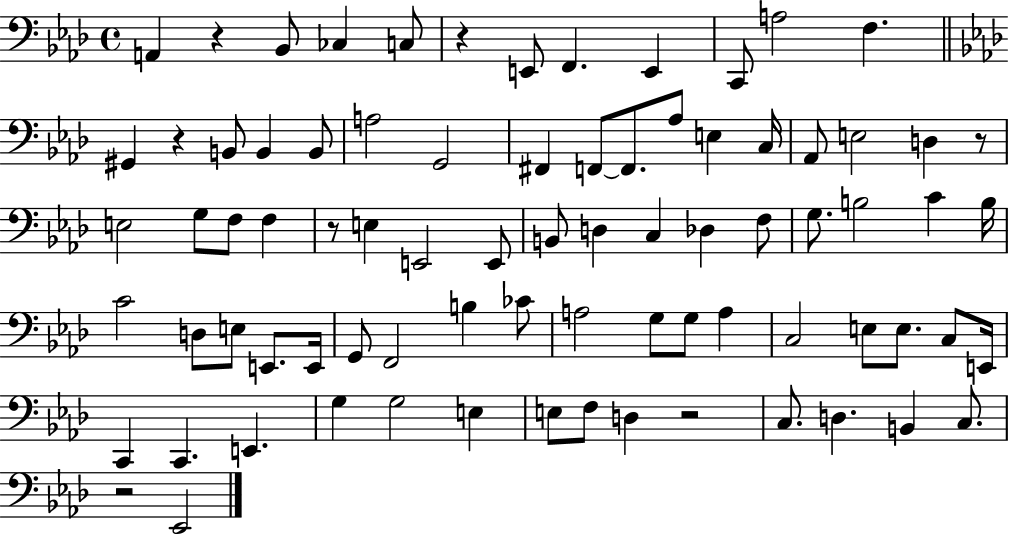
A2/q R/q Bb2/e Cb3/q C3/e R/q E2/e F2/q. E2/q C2/e A3/h F3/q. G#2/q R/q B2/e B2/q B2/e A3/h G2/h F#2/q F2/e F2/e. Ab3/e E3/q C3/s Ab2/e E3/h D3/q R/e E3/h G3/e F3/e F3/q R/e E3/q E2/h E2/e B2/e D3/q C3/q Db3/q F3/e G3/e. B3/h C4/q B3/s C4/h D3/e E3/e E2/e. E2/s G2/e F2/h B3/q Cb4/e A3/h G3/e G3/e A3/q C3/h E3/e E3/e. C3/e E2/s C2/q C2/q. E2/q. G3/q G3/h E3/q E3/e F3/e D3/q R/h C3/e. D3/q. B2/q C3/e. R/h Eb2/h